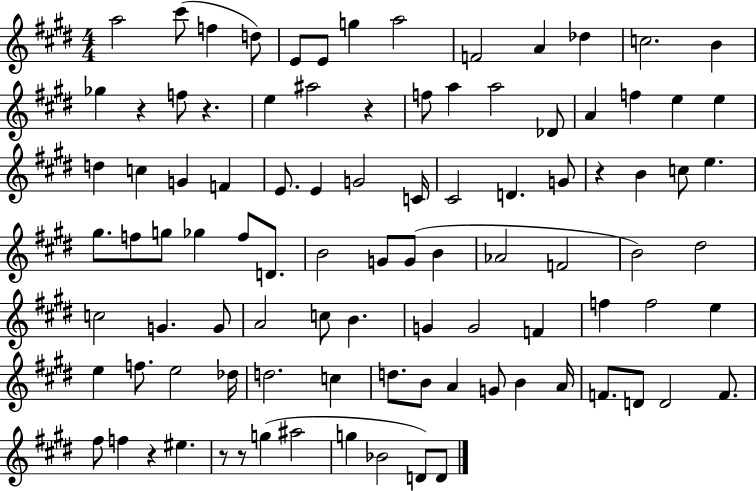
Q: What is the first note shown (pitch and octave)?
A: A5